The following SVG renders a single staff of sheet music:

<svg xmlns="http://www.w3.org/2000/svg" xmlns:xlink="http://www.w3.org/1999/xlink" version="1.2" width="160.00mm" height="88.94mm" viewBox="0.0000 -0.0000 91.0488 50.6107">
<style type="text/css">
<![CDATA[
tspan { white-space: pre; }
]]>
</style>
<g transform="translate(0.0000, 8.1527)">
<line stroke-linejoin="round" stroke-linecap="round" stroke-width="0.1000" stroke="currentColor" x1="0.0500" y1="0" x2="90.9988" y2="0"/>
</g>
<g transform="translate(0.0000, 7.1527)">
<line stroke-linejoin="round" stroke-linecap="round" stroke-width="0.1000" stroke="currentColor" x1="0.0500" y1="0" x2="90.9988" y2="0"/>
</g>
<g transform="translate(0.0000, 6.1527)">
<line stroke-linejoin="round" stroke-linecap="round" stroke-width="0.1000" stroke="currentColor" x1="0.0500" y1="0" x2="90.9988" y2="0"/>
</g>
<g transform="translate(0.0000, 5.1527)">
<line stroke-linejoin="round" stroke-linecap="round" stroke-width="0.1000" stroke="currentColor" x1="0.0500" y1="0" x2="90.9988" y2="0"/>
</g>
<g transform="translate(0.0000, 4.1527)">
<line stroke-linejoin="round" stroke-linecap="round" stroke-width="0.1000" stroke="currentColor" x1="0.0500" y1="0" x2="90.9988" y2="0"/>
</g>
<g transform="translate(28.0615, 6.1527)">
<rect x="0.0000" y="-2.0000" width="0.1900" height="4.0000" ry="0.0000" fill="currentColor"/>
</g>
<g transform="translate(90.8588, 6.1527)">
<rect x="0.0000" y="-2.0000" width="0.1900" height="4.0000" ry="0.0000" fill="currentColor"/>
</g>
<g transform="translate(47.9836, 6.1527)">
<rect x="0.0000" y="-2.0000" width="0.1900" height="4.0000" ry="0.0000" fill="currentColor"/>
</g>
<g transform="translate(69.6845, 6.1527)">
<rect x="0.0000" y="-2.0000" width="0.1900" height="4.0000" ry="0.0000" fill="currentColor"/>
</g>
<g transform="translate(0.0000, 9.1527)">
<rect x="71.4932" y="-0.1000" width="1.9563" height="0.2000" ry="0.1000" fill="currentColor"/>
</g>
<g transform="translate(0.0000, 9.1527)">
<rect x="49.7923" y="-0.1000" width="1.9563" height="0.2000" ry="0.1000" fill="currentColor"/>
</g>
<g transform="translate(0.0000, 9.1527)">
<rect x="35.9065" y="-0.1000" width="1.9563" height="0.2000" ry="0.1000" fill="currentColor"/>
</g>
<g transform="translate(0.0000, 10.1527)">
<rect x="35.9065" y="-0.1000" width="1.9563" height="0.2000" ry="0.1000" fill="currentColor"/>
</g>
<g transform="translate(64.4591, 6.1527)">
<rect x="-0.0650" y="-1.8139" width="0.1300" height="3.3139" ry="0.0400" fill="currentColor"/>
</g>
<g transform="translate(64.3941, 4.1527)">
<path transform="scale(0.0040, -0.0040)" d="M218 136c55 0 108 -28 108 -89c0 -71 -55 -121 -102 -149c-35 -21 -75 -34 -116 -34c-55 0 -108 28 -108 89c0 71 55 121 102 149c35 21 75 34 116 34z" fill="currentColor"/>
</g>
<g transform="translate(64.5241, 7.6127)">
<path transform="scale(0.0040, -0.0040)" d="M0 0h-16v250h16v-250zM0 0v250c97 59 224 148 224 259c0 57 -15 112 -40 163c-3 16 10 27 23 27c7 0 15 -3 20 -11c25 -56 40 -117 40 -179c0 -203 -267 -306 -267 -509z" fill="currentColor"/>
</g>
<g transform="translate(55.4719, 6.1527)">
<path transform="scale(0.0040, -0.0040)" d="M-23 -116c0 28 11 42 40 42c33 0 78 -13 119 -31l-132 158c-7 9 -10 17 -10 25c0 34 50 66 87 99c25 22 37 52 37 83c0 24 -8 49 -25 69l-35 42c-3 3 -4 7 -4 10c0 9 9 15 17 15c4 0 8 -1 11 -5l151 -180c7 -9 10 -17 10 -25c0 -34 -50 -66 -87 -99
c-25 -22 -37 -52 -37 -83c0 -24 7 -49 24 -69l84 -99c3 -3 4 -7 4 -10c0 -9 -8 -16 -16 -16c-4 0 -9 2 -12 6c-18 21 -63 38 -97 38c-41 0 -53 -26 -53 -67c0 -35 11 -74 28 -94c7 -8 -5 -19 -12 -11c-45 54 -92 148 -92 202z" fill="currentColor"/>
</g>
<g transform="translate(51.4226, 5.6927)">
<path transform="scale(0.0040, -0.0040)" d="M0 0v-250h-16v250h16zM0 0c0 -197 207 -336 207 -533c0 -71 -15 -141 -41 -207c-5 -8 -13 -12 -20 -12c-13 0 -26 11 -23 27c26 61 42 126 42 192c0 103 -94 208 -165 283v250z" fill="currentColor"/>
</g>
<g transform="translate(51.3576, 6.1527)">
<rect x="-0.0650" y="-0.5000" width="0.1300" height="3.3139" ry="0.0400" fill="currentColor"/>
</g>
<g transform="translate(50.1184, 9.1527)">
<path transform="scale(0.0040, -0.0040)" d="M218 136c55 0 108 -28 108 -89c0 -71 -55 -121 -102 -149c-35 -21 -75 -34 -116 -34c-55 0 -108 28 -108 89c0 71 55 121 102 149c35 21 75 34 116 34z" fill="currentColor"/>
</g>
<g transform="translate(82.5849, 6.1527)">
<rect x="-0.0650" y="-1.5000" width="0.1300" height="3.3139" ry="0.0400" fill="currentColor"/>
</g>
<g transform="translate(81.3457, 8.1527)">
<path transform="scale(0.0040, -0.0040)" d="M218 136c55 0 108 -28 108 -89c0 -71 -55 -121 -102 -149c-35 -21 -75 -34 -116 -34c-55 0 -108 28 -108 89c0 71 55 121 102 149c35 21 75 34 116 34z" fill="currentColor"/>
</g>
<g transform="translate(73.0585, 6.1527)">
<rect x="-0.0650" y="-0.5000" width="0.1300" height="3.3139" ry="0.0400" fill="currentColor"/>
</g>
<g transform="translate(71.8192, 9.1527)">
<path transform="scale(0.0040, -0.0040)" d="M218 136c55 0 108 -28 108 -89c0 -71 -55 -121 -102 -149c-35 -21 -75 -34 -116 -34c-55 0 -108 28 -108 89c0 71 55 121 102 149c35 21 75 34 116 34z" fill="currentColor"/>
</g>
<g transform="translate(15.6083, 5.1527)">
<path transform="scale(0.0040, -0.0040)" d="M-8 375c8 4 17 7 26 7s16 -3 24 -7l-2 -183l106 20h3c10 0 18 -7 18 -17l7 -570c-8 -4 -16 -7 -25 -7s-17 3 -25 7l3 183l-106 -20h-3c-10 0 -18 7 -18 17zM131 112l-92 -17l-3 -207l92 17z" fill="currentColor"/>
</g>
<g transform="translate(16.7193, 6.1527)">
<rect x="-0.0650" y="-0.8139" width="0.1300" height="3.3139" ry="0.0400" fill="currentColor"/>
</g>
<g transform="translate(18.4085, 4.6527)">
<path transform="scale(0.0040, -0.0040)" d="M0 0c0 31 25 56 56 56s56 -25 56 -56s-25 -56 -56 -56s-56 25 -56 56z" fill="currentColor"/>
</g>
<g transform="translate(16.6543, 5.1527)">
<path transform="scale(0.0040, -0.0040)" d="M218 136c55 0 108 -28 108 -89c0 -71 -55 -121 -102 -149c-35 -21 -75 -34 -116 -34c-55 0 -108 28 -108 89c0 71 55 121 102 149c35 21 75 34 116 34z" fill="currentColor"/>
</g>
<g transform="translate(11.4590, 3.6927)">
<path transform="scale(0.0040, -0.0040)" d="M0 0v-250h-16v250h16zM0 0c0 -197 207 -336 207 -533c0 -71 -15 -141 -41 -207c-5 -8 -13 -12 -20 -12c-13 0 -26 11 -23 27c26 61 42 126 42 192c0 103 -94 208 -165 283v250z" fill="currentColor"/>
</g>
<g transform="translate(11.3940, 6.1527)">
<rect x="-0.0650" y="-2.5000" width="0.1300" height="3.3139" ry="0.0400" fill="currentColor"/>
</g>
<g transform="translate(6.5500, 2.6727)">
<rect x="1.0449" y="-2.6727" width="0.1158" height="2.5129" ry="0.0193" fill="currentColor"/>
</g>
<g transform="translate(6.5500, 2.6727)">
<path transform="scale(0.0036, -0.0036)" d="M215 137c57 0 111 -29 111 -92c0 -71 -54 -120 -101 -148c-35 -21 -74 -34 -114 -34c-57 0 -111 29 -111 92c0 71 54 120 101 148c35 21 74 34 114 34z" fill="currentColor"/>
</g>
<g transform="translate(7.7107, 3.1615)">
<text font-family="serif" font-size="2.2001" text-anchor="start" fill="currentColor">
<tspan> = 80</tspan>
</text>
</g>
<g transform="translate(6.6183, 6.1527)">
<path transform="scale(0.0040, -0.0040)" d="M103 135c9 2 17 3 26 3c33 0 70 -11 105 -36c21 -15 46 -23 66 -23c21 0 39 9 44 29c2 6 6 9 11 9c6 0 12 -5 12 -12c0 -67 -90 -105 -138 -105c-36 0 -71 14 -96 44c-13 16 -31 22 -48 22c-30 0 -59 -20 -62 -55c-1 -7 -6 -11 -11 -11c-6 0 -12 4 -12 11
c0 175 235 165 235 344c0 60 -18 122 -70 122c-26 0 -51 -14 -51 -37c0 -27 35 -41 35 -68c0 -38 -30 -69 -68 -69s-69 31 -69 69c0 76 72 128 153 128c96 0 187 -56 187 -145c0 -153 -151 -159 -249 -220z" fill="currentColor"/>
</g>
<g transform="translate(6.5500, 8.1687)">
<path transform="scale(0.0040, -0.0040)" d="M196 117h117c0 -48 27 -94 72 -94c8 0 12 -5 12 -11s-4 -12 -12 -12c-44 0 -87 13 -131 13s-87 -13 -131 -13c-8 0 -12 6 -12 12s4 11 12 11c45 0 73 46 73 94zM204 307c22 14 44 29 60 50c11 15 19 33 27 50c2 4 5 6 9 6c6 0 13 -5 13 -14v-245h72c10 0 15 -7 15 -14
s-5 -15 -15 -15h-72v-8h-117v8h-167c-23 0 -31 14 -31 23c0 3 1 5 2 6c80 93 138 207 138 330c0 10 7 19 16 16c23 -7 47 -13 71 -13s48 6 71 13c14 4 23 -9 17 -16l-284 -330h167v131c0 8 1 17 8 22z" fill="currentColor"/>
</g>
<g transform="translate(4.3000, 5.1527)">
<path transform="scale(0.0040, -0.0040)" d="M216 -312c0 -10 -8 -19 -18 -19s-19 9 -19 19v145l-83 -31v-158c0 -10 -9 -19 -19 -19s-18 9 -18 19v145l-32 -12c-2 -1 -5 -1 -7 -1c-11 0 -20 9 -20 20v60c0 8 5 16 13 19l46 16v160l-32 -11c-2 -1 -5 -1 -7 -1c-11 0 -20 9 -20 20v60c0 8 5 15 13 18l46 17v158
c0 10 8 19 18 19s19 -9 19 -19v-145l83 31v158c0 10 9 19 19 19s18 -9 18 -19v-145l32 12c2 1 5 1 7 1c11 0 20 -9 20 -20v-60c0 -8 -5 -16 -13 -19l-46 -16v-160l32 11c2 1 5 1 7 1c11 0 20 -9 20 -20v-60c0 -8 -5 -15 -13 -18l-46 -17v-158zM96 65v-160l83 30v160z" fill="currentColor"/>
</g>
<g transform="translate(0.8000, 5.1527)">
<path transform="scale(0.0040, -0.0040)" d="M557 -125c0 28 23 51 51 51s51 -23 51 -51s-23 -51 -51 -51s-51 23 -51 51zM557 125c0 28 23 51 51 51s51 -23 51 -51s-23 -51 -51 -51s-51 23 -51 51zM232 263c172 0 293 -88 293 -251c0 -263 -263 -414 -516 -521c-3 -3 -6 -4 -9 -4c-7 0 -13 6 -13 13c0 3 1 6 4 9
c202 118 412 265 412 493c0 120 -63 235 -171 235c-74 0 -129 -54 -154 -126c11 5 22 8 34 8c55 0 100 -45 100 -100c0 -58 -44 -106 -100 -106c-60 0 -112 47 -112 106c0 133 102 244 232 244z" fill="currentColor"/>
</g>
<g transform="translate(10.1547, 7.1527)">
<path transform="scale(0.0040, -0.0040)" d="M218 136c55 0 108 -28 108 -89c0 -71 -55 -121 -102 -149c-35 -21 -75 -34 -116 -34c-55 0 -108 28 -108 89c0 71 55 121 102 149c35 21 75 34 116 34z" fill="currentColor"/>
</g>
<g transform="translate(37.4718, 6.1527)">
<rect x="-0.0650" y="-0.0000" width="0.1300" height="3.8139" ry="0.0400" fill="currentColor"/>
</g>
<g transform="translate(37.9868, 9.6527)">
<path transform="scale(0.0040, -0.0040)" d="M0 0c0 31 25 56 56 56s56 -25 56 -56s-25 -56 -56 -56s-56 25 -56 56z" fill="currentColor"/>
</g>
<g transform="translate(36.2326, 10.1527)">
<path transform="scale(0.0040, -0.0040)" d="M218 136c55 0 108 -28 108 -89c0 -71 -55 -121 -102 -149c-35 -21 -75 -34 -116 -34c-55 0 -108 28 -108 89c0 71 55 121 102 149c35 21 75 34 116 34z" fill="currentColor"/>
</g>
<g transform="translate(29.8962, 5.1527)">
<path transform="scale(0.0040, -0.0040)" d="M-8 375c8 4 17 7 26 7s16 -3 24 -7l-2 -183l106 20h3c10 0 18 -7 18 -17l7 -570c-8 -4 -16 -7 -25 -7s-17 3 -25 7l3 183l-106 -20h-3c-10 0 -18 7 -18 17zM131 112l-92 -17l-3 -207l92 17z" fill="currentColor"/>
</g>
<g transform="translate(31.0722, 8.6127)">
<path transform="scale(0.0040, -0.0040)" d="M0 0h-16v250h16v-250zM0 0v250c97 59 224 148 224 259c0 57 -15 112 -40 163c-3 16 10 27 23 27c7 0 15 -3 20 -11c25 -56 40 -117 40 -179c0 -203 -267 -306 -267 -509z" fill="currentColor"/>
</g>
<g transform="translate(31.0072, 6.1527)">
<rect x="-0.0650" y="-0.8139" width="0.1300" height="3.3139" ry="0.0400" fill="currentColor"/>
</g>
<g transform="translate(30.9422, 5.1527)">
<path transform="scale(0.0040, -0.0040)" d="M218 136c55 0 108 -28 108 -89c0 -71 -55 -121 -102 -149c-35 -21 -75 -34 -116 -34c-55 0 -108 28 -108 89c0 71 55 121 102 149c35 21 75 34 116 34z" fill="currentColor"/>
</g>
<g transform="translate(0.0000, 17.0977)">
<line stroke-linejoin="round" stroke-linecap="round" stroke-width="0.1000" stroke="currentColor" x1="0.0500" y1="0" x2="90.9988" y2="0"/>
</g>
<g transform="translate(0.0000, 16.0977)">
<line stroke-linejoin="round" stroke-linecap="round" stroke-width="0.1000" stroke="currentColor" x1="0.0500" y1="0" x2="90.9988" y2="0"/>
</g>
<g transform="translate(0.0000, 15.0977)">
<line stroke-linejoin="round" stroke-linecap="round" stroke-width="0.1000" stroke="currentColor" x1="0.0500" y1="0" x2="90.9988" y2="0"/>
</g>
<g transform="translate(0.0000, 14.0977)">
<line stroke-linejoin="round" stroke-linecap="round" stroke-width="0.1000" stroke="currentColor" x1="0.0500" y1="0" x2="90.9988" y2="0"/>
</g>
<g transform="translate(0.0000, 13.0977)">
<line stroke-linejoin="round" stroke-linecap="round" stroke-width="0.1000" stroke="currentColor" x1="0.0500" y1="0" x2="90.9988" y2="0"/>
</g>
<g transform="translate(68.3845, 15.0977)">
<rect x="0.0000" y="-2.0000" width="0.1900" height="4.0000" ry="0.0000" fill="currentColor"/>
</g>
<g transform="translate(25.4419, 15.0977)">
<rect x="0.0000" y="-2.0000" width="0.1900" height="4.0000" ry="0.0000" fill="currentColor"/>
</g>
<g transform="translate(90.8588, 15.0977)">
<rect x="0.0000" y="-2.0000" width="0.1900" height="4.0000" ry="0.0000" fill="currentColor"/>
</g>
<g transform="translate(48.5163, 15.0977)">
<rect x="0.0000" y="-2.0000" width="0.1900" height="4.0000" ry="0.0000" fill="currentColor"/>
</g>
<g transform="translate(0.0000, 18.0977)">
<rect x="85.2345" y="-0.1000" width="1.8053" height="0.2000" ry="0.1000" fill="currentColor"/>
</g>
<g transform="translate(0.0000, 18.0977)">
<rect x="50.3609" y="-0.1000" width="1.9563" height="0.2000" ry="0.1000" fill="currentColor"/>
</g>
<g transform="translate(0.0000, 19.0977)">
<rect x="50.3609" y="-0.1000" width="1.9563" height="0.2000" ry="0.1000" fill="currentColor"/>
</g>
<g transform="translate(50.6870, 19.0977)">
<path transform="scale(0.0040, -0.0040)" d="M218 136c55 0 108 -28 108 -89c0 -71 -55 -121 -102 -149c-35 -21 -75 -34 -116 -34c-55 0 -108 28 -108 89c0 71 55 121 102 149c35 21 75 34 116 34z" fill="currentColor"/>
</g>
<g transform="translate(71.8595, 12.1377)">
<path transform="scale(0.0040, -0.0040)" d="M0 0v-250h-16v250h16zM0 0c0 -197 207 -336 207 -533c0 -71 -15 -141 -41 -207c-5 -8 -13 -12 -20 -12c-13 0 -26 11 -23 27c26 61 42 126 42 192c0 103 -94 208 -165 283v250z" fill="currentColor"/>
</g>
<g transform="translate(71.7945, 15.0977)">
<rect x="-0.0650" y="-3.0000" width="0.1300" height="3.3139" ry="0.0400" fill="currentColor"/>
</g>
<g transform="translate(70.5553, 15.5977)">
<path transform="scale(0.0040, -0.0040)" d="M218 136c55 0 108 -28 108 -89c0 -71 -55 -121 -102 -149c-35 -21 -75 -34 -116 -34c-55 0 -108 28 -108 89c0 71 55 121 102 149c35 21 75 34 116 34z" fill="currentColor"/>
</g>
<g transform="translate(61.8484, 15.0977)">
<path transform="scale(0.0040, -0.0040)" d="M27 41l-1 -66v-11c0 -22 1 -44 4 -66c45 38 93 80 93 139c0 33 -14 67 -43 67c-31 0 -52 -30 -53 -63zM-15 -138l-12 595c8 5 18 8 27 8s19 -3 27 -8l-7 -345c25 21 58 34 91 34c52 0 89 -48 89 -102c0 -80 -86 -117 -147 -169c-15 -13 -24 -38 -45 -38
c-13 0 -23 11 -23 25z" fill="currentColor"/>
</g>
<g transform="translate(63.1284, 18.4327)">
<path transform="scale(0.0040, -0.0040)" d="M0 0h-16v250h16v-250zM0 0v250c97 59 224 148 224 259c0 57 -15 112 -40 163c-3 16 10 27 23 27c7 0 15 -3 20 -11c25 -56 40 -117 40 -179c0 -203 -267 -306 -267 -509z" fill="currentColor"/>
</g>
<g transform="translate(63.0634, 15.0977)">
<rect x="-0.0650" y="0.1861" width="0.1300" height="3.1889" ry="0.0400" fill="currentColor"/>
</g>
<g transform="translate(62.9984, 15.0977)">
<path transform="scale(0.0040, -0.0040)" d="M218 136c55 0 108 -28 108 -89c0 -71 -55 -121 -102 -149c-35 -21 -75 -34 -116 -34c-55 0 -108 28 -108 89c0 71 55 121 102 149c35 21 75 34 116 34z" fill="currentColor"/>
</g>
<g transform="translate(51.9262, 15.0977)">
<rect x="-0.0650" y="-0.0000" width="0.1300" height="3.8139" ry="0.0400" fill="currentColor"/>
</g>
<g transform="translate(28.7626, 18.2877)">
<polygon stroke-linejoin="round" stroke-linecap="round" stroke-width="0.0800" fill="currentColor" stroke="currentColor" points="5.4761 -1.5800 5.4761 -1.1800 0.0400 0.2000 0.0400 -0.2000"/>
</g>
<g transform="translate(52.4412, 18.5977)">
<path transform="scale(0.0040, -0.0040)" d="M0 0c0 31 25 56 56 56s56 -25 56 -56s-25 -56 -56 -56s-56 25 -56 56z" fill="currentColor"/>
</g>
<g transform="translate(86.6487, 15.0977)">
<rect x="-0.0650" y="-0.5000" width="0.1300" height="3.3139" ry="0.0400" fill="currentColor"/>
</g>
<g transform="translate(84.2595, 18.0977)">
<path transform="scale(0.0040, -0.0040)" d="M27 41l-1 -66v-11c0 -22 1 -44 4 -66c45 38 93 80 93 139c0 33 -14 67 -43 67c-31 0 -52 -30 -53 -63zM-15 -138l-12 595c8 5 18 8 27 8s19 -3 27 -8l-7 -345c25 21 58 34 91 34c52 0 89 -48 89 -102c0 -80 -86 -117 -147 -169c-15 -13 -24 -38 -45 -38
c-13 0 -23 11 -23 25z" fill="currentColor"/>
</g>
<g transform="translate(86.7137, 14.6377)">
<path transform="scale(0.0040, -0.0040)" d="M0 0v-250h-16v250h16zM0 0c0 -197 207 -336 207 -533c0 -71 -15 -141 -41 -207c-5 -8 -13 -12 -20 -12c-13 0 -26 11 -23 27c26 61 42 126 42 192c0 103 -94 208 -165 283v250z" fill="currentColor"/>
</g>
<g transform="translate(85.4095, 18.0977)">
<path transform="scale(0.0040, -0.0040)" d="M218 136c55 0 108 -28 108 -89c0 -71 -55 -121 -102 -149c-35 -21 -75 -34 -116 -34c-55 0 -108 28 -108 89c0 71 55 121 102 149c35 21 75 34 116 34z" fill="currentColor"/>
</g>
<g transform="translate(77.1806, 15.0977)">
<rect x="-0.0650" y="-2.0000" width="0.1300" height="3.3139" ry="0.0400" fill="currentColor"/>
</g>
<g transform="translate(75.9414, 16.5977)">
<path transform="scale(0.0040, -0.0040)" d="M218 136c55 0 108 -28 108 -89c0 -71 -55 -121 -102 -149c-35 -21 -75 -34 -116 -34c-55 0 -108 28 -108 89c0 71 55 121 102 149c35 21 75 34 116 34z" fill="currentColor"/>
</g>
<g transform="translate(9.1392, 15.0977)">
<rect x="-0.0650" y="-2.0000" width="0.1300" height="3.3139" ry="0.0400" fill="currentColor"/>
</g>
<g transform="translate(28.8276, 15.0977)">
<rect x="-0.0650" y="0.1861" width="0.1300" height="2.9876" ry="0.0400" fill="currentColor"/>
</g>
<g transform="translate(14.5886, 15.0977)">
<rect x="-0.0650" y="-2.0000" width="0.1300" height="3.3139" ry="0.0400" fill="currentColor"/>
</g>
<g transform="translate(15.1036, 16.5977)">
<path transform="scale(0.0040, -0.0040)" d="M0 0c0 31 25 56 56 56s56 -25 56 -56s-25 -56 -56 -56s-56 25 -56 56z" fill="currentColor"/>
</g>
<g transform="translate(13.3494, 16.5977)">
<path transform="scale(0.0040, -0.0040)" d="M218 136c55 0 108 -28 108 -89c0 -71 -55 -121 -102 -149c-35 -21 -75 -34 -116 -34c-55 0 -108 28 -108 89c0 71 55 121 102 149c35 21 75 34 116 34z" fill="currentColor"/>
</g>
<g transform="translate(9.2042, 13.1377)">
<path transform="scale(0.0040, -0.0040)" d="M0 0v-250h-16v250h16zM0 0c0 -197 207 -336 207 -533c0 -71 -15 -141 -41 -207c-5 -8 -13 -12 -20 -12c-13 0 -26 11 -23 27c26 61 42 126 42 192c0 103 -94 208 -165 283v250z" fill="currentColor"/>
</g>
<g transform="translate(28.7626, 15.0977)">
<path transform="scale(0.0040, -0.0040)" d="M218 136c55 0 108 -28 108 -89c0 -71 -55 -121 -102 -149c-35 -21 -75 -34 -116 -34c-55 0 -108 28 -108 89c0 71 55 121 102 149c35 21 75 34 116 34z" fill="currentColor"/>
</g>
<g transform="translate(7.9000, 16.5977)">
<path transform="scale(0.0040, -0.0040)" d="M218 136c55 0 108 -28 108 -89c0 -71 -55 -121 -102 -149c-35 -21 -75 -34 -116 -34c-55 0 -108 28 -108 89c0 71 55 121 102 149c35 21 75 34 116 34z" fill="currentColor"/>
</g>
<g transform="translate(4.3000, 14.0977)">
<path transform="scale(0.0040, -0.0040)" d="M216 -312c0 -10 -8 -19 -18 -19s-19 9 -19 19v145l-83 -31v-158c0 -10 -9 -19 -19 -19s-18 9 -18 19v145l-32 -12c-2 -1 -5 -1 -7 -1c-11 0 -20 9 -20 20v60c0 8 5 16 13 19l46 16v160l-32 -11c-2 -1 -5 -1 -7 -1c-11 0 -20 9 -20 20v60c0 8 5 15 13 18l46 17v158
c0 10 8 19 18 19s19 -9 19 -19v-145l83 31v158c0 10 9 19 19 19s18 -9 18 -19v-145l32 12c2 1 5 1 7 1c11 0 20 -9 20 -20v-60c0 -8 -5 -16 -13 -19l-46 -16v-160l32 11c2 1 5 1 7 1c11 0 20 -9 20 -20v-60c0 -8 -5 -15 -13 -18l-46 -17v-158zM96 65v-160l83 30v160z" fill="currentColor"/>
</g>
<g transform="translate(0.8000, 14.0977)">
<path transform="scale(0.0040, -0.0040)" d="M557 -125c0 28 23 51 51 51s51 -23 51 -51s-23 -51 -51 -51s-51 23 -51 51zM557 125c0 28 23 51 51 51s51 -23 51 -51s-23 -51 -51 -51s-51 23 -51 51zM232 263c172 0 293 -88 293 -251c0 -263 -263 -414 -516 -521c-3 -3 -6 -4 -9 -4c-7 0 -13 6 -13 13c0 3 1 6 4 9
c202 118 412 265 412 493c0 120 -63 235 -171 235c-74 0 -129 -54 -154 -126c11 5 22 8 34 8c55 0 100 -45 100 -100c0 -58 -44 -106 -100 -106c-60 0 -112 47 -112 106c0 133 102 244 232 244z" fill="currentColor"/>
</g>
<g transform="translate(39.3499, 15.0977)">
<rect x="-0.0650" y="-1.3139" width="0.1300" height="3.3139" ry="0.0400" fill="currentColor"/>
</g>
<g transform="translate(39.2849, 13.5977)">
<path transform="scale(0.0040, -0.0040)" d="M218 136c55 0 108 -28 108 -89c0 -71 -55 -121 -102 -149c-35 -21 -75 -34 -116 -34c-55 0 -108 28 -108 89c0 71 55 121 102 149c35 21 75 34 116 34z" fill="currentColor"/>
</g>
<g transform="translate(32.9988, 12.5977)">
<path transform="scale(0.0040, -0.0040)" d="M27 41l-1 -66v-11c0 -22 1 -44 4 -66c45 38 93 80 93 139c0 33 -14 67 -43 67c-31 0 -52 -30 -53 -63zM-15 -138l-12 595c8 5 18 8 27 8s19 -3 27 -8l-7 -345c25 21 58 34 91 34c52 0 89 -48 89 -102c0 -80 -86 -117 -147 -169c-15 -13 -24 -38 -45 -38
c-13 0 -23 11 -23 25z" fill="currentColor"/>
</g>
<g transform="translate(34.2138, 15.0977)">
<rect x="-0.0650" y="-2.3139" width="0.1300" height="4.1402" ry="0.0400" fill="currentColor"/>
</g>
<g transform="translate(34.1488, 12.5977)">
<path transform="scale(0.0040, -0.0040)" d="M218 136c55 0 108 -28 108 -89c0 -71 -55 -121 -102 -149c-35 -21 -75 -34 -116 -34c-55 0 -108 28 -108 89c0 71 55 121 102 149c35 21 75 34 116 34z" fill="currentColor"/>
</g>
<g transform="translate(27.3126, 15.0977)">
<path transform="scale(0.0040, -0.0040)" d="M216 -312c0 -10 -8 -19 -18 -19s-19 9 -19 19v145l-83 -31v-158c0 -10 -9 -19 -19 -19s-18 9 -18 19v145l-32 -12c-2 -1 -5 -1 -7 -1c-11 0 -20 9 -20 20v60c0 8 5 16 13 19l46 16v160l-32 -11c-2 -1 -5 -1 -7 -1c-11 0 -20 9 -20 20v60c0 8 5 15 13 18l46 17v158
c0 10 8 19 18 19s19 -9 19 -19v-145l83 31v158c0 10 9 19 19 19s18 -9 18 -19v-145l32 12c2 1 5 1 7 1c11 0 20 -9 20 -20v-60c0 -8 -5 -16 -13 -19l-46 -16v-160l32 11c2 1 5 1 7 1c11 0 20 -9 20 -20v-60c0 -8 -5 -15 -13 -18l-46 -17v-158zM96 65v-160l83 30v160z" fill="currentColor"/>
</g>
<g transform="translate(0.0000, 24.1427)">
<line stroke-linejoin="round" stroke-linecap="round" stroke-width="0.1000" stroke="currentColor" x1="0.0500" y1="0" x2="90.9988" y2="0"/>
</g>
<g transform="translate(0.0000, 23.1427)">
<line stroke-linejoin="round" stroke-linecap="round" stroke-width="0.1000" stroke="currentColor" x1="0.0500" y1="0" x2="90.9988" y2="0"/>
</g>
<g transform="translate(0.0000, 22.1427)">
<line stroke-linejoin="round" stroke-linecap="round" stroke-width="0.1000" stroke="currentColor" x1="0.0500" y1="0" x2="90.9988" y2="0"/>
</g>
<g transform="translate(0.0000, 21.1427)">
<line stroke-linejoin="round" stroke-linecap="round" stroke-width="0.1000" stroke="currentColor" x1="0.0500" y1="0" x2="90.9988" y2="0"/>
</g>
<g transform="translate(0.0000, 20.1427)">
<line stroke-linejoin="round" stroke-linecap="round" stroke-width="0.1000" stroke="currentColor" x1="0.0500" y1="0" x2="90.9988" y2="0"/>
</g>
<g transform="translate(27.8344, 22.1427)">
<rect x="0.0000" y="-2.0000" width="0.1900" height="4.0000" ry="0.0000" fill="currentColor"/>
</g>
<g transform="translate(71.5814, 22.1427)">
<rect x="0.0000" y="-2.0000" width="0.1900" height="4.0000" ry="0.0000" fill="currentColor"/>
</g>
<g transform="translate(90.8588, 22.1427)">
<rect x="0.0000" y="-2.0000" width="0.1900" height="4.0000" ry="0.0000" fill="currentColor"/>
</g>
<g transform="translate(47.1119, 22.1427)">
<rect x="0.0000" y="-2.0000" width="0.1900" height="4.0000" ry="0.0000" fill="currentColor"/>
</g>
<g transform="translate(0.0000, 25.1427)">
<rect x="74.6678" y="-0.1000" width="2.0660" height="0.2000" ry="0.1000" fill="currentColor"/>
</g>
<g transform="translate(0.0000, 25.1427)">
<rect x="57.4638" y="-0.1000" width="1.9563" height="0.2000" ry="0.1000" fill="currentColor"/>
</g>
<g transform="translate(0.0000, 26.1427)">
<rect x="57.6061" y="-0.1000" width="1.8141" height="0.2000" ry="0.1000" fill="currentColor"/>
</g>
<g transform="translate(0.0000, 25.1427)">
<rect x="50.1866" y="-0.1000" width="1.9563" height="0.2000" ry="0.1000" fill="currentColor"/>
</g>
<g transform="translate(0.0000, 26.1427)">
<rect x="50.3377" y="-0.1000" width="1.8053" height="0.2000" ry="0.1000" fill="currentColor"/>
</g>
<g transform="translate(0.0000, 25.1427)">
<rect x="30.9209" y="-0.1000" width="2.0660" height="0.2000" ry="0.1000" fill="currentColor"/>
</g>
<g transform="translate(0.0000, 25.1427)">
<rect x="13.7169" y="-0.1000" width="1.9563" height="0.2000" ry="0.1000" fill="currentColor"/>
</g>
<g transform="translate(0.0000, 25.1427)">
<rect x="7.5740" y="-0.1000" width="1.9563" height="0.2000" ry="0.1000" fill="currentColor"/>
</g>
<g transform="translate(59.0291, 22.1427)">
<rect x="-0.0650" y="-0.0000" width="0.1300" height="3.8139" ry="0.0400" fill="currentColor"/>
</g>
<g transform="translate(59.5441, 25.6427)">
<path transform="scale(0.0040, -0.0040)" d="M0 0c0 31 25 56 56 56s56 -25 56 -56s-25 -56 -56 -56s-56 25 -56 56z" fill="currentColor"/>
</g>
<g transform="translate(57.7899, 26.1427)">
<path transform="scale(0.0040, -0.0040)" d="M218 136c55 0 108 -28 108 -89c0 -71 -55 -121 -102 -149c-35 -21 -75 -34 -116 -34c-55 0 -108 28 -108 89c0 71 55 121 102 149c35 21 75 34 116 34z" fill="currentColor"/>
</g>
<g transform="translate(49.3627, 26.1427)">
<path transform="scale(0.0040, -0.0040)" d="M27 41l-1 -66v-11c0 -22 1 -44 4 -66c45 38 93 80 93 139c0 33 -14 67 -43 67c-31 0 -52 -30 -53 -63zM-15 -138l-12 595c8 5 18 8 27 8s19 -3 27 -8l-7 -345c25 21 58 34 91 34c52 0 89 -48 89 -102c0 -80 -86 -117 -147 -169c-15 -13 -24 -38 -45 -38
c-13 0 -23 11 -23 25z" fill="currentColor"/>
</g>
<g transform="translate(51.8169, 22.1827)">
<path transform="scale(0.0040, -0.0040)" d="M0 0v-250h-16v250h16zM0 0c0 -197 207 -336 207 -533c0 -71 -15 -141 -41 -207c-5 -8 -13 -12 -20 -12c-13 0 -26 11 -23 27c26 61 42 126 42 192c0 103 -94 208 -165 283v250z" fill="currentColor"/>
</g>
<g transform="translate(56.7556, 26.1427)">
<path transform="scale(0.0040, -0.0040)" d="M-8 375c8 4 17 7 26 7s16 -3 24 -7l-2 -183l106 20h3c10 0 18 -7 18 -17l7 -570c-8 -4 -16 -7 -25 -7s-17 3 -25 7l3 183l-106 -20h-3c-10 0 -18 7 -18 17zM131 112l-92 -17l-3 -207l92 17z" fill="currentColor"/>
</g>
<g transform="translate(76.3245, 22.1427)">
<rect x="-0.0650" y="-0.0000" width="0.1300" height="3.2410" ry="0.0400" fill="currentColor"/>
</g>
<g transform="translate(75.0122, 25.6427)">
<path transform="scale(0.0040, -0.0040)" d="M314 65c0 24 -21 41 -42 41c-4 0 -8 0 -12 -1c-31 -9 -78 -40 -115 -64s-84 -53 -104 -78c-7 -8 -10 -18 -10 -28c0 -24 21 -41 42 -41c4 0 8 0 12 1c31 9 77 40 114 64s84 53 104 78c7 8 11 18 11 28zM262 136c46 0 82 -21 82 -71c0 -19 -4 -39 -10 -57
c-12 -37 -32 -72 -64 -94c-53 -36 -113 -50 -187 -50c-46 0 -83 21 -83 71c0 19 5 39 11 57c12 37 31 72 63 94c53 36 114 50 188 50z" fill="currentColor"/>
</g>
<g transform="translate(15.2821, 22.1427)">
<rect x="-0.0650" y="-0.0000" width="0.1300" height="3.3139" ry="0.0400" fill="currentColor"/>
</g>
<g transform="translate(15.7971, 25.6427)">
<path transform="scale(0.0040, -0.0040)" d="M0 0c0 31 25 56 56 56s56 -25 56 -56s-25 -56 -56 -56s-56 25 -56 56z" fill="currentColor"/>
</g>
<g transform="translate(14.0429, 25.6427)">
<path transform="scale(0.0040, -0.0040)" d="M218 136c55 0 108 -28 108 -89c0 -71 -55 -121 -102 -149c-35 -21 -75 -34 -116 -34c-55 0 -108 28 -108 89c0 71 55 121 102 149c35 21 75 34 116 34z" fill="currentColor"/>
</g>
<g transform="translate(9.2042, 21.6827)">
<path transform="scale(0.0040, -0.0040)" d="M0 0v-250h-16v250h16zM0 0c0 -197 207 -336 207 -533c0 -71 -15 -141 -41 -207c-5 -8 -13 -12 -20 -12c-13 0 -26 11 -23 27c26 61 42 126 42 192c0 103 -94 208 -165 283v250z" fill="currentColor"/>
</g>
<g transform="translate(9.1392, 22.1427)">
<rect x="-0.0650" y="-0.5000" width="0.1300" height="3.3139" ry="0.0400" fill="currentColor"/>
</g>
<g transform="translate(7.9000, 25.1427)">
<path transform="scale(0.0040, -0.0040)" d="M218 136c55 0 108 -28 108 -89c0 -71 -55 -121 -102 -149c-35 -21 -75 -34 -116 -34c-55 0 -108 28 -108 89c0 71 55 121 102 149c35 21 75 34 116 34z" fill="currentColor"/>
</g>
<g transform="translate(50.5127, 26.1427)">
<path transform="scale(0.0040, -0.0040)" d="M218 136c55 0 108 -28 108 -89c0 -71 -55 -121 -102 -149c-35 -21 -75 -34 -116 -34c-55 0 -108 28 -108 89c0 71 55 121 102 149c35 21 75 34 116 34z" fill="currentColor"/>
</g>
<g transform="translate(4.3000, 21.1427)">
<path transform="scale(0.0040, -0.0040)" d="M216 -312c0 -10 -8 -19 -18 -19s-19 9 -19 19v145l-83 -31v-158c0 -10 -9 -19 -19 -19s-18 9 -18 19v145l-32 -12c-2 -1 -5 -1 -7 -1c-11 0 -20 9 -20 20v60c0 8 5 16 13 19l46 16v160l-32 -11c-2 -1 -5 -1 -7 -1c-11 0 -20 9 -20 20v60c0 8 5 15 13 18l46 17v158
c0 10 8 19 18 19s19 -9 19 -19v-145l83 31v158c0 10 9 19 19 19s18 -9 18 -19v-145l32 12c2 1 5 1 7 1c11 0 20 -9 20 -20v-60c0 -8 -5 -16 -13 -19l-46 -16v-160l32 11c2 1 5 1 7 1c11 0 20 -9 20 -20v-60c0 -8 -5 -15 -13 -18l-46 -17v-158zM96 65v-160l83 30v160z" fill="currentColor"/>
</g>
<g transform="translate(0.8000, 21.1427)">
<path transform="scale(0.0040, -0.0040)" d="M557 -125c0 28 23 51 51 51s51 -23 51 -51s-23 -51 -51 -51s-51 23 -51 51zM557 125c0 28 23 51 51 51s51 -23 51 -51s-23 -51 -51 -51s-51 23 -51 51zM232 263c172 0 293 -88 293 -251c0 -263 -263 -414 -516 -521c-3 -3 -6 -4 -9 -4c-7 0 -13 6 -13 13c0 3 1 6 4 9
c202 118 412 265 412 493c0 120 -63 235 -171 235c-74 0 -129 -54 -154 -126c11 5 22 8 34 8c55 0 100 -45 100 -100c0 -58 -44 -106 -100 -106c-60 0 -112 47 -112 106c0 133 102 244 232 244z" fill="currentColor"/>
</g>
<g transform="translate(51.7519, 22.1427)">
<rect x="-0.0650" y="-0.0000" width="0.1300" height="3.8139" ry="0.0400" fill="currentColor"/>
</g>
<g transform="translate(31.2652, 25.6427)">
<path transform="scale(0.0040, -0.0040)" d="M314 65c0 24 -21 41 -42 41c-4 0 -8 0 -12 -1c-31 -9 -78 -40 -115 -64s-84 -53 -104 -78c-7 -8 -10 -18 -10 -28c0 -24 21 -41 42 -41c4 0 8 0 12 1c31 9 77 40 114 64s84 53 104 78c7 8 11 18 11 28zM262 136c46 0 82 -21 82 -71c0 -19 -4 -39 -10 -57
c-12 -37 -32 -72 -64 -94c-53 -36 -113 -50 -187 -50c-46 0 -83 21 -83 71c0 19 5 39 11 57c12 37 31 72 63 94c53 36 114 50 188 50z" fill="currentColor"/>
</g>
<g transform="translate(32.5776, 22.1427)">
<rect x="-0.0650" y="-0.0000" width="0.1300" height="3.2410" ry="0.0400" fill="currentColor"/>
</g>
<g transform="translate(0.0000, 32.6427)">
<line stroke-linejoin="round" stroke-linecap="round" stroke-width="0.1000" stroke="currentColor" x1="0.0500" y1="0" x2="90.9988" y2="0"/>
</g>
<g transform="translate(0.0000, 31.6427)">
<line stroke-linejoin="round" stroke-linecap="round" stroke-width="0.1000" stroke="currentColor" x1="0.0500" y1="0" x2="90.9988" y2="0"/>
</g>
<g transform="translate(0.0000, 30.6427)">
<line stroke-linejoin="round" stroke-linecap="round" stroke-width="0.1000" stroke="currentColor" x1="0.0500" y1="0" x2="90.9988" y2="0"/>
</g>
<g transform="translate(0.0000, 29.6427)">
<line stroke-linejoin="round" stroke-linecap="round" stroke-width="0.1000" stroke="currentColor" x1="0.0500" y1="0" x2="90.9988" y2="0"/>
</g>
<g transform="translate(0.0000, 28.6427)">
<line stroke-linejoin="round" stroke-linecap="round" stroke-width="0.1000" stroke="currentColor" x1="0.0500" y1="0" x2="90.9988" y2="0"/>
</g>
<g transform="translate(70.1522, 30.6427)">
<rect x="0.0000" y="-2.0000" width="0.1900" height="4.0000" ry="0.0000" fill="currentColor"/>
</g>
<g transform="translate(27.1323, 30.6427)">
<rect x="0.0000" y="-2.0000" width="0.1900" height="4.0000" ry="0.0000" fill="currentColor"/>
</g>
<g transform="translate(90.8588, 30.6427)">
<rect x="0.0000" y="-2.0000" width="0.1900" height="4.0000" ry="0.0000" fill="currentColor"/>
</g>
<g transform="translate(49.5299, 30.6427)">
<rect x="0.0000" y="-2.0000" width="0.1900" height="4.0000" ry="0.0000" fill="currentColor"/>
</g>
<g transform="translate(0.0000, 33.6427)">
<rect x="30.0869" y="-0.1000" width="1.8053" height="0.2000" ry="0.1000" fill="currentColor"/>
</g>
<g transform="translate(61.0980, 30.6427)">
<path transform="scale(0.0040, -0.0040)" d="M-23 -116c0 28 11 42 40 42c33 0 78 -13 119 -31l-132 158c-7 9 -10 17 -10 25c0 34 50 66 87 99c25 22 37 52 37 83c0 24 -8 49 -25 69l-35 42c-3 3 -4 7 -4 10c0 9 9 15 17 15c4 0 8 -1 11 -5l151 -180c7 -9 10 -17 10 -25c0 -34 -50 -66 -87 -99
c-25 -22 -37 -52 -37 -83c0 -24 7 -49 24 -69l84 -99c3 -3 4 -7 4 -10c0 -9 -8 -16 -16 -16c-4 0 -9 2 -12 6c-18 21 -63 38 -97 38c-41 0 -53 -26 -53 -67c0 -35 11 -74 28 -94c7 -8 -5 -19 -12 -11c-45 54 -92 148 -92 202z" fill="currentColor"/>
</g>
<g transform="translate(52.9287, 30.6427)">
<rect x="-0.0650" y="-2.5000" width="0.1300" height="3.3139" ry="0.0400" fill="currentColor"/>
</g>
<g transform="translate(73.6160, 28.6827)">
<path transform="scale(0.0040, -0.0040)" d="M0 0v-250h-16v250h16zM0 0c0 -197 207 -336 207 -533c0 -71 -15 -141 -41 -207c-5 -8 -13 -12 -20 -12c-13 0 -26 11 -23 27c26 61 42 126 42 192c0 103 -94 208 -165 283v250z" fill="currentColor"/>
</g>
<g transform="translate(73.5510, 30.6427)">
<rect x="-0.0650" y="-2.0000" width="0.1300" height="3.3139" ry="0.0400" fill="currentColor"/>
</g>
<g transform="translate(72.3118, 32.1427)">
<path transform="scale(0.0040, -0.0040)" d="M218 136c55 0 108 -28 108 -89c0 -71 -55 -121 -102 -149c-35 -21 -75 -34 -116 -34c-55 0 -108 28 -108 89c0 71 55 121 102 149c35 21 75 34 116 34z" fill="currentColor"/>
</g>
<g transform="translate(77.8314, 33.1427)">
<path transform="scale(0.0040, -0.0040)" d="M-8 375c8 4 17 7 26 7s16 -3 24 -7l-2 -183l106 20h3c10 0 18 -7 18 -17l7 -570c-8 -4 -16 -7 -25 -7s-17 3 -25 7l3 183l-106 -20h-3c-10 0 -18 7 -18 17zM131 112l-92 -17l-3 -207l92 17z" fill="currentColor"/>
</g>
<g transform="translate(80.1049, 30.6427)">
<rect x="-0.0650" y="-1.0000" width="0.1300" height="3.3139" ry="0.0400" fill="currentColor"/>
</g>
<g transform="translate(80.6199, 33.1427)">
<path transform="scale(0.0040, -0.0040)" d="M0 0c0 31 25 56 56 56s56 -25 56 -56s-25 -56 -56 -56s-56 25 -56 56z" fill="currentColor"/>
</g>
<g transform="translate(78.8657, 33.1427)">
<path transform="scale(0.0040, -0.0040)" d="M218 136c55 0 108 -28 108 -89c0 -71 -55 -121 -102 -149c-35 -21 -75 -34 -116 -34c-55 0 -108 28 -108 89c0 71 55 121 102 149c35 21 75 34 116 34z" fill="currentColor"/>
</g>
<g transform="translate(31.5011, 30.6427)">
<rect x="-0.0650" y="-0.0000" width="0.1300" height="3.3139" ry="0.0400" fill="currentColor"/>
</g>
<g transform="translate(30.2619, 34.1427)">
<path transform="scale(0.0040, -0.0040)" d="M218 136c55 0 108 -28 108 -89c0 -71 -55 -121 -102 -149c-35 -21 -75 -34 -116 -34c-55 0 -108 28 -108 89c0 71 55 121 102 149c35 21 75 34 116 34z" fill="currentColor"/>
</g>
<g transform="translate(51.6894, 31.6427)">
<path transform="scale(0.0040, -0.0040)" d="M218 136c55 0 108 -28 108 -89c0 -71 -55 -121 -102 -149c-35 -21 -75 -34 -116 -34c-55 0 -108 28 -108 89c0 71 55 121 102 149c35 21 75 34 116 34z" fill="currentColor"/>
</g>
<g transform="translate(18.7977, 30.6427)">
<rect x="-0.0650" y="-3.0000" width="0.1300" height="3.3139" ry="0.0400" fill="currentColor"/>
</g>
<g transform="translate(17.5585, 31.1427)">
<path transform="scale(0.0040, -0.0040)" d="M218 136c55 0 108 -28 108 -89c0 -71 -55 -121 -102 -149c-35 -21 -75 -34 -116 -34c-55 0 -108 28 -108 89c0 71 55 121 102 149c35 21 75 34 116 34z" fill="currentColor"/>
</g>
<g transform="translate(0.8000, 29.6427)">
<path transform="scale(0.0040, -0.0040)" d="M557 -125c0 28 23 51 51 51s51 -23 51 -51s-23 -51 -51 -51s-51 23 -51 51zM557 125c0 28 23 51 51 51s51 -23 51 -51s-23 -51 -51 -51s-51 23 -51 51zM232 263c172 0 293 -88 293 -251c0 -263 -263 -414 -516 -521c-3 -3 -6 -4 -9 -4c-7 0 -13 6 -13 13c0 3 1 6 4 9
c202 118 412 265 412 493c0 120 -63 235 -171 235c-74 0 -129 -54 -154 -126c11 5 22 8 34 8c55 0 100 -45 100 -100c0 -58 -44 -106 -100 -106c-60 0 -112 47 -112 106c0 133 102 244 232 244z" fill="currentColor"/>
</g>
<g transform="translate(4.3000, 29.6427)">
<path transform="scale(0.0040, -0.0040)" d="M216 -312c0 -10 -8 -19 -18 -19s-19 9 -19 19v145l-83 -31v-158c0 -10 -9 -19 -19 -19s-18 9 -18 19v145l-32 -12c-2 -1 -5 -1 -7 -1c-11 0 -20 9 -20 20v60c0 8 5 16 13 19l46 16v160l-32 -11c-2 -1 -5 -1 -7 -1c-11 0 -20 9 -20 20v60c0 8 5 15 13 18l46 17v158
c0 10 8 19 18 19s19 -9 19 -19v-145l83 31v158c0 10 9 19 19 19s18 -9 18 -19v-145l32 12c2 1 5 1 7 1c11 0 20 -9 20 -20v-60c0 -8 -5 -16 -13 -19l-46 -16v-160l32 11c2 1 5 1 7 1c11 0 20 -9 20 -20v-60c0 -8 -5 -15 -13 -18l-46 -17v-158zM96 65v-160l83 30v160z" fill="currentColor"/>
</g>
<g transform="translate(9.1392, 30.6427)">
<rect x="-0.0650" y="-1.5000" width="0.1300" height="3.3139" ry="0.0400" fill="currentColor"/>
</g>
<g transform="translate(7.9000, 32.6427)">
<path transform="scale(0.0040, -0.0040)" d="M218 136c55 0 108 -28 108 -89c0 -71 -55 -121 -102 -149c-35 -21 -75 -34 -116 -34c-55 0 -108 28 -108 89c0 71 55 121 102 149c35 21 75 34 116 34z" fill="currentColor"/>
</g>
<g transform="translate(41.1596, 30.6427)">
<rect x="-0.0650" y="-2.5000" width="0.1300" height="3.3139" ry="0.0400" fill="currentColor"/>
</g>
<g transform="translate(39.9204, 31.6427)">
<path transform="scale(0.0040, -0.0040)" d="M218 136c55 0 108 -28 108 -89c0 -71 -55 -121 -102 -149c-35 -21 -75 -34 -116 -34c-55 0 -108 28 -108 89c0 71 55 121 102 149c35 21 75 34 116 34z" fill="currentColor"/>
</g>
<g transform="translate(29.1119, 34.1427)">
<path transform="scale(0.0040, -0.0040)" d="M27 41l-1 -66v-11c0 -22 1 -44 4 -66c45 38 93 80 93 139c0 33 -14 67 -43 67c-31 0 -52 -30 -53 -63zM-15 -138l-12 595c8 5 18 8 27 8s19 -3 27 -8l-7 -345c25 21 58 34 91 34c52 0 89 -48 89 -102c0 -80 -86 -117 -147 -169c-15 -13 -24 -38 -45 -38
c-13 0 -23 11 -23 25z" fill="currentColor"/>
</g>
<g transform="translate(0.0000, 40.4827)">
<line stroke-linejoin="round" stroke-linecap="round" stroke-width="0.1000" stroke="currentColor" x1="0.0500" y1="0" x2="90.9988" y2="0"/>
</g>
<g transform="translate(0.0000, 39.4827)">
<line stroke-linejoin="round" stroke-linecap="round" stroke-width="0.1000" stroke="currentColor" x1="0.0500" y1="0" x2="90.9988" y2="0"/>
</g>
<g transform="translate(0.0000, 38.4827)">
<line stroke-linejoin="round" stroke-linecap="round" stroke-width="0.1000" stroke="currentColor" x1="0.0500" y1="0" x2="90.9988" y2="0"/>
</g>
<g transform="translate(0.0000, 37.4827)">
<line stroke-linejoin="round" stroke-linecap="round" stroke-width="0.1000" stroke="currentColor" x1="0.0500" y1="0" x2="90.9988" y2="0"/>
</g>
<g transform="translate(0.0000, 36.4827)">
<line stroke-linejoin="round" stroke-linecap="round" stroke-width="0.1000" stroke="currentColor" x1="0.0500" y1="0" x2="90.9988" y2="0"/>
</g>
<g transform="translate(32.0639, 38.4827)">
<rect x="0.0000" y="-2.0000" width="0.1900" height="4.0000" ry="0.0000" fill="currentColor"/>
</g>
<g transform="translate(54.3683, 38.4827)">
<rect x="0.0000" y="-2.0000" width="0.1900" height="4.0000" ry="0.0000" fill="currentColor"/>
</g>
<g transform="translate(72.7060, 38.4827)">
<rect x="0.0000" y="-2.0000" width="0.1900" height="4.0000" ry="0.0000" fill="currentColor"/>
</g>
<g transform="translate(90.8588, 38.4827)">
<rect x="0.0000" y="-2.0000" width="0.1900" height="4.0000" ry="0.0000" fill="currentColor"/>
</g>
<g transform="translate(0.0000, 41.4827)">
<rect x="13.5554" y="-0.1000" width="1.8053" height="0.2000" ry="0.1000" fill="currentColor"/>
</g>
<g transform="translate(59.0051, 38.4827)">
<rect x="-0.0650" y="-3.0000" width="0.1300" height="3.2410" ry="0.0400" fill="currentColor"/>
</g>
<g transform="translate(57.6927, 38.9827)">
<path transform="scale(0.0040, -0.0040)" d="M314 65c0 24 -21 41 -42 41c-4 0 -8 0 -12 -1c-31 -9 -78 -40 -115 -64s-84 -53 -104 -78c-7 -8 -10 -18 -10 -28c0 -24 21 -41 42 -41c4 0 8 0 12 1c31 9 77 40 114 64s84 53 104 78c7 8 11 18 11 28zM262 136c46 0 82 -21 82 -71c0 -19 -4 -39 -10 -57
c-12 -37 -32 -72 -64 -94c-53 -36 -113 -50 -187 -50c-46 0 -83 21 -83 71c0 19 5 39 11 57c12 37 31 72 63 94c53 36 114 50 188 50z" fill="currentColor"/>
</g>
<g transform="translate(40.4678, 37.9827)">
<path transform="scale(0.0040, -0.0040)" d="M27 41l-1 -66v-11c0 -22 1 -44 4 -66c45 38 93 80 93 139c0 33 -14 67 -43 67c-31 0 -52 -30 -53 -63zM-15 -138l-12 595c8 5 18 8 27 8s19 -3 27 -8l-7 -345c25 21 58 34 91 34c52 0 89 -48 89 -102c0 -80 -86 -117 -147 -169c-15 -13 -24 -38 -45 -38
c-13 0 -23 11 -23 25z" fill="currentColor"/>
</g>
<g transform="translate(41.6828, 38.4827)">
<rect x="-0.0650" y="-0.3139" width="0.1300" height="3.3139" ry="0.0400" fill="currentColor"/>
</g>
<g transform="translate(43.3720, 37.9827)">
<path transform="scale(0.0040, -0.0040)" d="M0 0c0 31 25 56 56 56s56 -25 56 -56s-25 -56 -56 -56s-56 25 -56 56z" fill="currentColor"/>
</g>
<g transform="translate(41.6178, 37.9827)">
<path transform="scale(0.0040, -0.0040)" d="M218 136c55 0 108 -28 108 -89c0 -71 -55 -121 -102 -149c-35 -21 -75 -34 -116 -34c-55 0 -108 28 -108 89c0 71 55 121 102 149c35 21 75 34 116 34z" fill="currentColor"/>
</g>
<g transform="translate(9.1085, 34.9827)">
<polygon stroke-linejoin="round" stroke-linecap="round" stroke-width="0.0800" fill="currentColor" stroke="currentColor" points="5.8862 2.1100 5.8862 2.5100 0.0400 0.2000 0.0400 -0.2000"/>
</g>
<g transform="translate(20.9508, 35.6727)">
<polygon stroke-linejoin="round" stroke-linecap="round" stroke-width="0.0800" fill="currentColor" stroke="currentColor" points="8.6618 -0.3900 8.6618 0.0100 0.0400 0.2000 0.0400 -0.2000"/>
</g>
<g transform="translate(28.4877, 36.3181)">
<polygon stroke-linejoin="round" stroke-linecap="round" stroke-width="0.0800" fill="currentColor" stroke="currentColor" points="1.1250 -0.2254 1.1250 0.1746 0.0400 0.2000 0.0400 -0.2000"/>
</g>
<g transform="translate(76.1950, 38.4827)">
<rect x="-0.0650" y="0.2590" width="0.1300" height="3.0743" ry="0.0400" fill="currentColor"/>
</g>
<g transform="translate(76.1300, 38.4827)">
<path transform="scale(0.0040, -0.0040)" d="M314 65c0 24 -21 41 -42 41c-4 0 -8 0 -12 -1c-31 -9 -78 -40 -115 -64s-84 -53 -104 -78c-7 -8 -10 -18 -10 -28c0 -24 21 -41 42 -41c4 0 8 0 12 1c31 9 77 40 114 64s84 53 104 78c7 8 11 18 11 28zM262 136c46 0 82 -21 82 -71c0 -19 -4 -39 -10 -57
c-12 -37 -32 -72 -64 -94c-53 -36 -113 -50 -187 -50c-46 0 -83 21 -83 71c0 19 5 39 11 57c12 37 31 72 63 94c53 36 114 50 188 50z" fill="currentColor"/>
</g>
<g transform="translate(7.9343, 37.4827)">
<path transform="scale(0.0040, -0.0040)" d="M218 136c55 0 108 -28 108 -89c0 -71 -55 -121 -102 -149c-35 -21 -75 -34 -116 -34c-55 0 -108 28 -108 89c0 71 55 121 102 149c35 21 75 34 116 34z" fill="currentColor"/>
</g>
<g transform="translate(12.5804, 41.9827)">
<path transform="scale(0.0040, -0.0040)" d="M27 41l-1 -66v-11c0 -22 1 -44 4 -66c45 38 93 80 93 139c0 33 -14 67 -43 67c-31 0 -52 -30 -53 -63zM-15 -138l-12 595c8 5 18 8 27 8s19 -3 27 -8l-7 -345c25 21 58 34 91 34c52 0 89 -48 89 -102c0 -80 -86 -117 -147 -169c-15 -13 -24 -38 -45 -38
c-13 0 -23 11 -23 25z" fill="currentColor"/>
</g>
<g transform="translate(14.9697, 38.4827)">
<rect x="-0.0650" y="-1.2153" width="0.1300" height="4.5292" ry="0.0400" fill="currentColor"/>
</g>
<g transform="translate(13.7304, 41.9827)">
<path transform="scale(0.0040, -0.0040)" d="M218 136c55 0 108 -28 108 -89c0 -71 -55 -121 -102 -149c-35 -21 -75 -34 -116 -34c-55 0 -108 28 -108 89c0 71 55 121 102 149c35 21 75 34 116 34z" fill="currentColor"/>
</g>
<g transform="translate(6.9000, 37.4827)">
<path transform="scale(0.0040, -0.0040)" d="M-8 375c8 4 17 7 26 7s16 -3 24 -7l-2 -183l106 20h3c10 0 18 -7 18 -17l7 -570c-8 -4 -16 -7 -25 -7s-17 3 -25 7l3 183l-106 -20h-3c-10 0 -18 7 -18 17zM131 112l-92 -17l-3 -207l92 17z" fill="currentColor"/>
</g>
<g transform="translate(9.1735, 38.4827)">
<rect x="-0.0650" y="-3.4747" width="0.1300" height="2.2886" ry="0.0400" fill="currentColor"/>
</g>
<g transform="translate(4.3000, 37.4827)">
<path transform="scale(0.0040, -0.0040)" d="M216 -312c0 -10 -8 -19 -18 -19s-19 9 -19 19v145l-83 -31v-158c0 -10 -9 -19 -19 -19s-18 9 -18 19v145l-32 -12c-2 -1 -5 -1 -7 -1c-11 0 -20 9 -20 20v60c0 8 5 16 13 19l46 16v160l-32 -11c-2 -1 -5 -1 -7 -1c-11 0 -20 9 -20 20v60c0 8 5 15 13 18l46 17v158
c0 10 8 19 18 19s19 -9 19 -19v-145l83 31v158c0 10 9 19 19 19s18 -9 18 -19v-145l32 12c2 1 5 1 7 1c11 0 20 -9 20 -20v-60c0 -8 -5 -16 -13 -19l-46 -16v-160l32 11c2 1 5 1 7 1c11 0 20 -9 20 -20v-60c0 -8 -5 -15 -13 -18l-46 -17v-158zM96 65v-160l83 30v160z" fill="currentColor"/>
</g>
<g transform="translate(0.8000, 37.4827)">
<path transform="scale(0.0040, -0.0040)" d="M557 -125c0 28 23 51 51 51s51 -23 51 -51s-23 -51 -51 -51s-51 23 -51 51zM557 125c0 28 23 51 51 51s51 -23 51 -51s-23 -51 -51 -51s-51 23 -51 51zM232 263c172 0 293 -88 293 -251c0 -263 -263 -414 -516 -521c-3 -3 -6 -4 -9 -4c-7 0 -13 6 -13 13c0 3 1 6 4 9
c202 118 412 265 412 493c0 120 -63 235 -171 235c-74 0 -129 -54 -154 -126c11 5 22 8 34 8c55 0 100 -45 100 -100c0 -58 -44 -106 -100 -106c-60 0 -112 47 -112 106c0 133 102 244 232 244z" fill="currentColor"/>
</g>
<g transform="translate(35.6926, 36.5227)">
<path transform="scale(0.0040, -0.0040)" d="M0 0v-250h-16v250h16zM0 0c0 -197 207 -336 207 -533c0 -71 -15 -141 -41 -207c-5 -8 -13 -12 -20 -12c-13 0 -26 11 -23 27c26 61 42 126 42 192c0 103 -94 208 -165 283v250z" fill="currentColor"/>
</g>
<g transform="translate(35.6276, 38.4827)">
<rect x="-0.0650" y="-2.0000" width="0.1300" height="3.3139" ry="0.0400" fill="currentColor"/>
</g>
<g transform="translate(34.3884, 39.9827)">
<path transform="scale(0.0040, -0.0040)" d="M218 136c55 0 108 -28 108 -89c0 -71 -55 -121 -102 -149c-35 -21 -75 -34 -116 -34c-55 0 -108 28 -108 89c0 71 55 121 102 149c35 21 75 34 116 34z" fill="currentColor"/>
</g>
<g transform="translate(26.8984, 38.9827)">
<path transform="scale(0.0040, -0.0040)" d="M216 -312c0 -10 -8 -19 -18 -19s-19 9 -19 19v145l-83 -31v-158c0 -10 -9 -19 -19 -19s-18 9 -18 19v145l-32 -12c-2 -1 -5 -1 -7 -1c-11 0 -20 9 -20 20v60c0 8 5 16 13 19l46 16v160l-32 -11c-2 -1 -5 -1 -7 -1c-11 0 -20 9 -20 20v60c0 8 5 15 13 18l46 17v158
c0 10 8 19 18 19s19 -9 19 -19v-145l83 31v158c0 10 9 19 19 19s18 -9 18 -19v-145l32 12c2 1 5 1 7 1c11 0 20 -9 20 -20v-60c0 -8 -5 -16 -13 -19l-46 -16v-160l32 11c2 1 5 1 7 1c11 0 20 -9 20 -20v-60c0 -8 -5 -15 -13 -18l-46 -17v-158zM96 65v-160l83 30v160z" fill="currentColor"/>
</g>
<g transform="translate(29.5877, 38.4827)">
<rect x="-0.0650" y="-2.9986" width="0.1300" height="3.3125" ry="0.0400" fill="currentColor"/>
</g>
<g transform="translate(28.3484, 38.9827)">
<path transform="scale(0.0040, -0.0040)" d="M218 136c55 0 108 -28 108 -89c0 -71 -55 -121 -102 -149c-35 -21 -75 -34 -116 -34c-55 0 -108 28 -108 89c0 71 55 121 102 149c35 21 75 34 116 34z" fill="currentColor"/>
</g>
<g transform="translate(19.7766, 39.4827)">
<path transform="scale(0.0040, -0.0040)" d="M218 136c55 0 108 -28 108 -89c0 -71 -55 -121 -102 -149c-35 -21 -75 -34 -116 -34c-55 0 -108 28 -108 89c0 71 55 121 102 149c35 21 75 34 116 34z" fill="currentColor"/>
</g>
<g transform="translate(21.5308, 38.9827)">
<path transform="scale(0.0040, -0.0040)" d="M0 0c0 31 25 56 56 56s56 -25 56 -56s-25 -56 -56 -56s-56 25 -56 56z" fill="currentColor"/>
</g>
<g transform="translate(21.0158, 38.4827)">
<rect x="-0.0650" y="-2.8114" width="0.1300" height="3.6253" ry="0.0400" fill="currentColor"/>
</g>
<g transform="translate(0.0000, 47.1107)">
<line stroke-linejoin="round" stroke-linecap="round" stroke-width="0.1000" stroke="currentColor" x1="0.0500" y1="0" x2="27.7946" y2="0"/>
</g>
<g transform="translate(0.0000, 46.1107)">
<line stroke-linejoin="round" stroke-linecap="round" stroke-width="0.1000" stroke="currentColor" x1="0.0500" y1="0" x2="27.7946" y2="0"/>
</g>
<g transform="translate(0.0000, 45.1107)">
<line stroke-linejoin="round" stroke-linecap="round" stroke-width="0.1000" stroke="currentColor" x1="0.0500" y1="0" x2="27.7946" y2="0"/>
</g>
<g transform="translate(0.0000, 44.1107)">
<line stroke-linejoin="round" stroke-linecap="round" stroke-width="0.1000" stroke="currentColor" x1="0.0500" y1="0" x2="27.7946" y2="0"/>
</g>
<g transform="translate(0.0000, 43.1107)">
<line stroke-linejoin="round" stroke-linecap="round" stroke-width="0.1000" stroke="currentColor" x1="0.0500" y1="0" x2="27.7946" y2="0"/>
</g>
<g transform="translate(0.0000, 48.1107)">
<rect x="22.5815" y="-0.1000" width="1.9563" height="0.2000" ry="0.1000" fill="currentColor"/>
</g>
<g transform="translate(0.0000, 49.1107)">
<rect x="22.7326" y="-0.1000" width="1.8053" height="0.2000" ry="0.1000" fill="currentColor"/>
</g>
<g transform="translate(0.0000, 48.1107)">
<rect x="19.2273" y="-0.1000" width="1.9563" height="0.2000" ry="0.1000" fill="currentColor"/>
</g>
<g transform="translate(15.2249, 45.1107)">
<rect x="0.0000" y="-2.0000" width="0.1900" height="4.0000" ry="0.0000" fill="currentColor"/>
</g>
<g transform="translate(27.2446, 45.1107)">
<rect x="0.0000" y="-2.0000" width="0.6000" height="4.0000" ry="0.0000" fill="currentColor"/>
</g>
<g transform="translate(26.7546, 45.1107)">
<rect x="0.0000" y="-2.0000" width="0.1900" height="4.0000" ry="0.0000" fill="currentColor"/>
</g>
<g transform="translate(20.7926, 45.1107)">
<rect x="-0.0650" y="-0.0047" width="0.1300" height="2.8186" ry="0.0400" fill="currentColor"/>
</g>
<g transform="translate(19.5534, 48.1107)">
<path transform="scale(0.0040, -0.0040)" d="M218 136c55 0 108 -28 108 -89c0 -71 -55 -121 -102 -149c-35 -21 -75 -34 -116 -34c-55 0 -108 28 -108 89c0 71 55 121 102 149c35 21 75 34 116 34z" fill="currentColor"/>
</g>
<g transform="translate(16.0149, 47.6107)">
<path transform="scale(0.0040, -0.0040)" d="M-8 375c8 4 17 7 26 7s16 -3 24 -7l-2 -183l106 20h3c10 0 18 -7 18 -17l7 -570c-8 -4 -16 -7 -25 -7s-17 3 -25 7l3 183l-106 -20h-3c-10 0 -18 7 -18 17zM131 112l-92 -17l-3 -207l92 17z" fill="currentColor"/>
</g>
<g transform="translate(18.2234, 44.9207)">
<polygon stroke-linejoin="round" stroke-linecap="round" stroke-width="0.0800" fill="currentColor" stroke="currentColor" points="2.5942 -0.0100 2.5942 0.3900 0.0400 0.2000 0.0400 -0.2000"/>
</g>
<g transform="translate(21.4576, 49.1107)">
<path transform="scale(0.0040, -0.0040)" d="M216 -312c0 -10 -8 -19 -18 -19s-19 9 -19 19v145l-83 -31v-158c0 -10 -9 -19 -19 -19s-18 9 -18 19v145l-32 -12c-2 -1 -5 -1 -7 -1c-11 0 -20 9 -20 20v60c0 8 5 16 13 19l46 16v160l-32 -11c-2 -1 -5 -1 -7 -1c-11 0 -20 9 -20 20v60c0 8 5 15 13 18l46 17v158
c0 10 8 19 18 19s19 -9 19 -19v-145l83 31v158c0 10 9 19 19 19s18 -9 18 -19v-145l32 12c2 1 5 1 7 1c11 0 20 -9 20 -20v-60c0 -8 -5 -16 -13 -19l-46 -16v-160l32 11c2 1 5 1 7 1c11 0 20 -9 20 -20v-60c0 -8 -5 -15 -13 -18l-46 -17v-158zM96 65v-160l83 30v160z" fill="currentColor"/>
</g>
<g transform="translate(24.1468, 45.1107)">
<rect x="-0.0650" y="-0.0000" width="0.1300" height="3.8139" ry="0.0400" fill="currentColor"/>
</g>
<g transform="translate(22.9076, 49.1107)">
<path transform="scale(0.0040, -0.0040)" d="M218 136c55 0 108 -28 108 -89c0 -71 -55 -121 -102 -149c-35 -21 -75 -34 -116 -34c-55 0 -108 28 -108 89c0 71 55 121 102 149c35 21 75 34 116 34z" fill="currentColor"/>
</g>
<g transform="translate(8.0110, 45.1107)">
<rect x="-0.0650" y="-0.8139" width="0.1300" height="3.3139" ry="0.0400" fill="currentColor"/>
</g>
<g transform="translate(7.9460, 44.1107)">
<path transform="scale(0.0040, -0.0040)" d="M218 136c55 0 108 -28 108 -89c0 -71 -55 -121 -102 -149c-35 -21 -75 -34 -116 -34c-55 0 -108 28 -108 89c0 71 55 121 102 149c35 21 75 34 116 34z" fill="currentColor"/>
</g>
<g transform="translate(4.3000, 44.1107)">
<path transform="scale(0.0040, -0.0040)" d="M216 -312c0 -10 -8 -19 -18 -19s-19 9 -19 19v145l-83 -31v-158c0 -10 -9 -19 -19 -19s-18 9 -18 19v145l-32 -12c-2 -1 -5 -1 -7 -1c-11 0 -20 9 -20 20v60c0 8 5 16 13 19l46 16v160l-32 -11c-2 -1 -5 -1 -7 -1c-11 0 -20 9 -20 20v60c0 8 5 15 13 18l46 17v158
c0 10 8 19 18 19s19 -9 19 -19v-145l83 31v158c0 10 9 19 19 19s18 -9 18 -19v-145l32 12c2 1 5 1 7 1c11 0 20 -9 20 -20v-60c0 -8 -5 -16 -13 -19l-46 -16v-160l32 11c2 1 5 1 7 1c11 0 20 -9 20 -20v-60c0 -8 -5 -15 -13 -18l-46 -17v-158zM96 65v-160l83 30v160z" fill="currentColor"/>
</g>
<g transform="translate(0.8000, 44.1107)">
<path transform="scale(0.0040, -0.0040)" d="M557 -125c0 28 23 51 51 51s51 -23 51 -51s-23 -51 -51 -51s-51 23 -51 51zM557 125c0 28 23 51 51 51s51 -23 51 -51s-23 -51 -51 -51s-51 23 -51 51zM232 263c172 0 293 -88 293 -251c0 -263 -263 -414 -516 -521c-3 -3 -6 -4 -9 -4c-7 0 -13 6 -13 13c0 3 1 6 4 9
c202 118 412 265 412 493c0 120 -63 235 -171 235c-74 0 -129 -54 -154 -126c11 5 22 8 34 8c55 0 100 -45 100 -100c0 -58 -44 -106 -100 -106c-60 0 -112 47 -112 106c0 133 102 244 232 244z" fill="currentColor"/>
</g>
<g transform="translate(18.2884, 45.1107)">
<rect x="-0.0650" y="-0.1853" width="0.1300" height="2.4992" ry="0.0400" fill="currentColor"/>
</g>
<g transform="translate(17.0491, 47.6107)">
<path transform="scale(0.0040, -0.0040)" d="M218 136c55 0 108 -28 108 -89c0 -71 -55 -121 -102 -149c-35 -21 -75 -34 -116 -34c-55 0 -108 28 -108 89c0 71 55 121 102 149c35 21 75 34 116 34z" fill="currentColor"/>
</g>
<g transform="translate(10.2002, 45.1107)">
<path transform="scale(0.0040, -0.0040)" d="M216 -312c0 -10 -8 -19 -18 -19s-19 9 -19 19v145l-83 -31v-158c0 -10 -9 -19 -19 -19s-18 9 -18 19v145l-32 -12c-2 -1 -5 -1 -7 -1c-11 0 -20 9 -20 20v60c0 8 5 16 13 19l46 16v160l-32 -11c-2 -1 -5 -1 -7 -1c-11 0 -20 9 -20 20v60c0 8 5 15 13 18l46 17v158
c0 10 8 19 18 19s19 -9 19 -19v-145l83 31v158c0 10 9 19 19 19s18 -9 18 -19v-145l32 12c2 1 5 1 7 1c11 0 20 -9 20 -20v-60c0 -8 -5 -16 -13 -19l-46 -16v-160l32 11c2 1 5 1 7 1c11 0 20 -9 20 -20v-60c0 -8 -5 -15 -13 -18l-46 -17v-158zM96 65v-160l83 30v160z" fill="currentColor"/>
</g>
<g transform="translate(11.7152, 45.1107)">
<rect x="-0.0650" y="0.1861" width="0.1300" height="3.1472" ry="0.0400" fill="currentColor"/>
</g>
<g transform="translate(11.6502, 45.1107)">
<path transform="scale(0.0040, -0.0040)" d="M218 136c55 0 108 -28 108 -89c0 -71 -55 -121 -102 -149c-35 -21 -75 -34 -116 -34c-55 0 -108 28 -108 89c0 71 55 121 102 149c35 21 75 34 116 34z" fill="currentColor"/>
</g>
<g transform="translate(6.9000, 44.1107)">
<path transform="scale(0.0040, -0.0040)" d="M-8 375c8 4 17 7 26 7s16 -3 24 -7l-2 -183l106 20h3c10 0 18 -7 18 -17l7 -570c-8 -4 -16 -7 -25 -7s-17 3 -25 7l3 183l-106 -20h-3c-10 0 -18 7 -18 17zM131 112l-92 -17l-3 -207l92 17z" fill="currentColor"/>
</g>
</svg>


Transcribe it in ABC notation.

X:1
T:
M:2/4
L:1/8
Q:1/4=80
K:G clef=bass
B,, =F,3 | =F, C,,3 | E,, z2 A, | E,,2 G,,2 |
A,, A,,3 | ^D, _B, G,2 | C,,3 _D, | C, A,,2 _E,, |
E,, D,,3 | D,,4 | _C,, =C,,3 | D,,4 |
G,,2 C,2 | _D,,2 B,,2 | B,,2 z2 | A,, =F,,3 |
=F, _D,, B,,3/2 ^C,/2 | A,, _E,3 | C,4 | D,4 |
=F,2 ^D,2 | =F,, E,, ^C,,2 |]